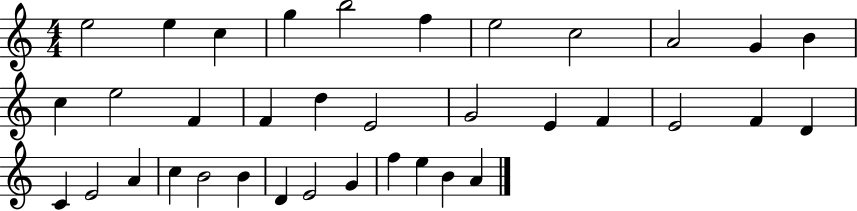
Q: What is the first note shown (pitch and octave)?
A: E5